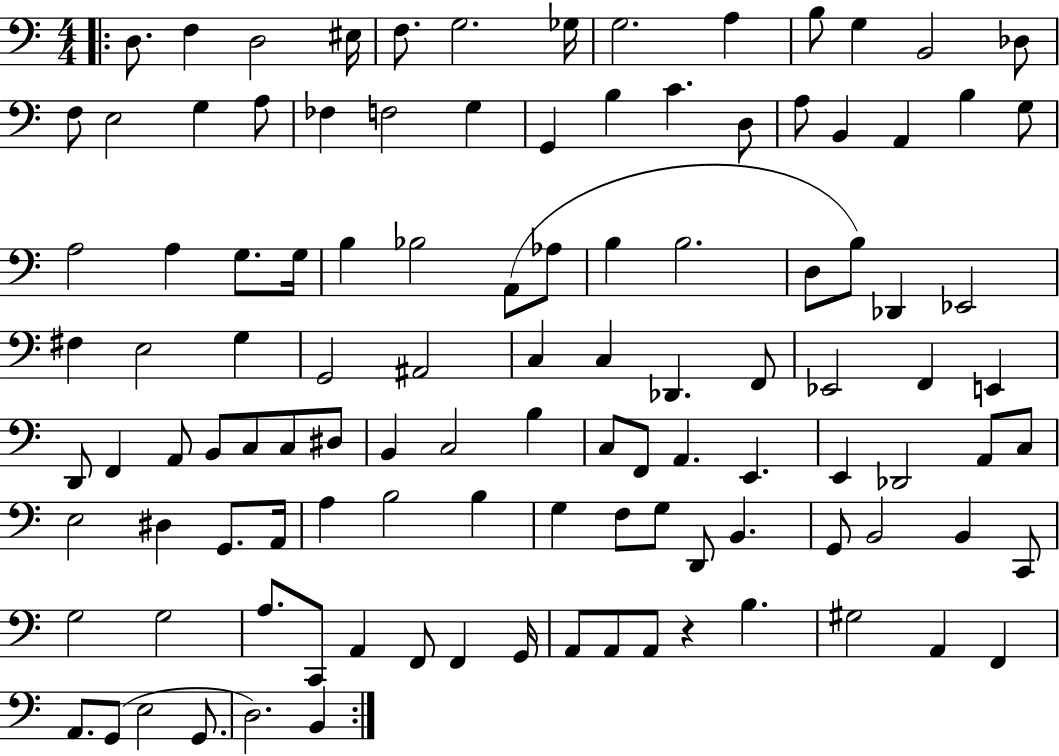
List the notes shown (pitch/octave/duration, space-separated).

D3/e. F3/q D3/h E#3/s F3/e. G3/h. Gb3/s G3/h. A3/q B3/e G3/q B2/h Db3/e F3/e E3/h G3/q A3/e Fb3/q F3/h G3/q G2/q B3/q C4/q. D3/e A3/e B2/q A2/q B3/q G3/e A3/h A3/q G3/e. G3/s B3/q Bb3/h A2/e Ab3/e B3/q B3/h. D3/e B3/e Db2/q Eb2/h F#3/q E3/h G3/q G2/h A#2/h C3/q C3/q Db2/q. F2/e Eb2/h F2/q E2/q D2/e F2/q A2/e B2/e C3/e C3/e D#3/e B2/q C3/h B3/q C3/e F2/e A2/q. E2/q. E2/q Db2/h A2/e C3/e E3/h D#3/q G2/e. A2/s A3/q B3/h B3/q G3/q F3/e G3/e D2/e B2/q. G2/e B2/h B2/q C2/e G3/h G3/h A3/e. C2/e A2/q F2/e F2/q G2/s A2/e A2/e A2/e R/q B3/q. G#3/h A2/q F2/q A2/e. G2/e E3/h G2/e. D3/h. B2/q